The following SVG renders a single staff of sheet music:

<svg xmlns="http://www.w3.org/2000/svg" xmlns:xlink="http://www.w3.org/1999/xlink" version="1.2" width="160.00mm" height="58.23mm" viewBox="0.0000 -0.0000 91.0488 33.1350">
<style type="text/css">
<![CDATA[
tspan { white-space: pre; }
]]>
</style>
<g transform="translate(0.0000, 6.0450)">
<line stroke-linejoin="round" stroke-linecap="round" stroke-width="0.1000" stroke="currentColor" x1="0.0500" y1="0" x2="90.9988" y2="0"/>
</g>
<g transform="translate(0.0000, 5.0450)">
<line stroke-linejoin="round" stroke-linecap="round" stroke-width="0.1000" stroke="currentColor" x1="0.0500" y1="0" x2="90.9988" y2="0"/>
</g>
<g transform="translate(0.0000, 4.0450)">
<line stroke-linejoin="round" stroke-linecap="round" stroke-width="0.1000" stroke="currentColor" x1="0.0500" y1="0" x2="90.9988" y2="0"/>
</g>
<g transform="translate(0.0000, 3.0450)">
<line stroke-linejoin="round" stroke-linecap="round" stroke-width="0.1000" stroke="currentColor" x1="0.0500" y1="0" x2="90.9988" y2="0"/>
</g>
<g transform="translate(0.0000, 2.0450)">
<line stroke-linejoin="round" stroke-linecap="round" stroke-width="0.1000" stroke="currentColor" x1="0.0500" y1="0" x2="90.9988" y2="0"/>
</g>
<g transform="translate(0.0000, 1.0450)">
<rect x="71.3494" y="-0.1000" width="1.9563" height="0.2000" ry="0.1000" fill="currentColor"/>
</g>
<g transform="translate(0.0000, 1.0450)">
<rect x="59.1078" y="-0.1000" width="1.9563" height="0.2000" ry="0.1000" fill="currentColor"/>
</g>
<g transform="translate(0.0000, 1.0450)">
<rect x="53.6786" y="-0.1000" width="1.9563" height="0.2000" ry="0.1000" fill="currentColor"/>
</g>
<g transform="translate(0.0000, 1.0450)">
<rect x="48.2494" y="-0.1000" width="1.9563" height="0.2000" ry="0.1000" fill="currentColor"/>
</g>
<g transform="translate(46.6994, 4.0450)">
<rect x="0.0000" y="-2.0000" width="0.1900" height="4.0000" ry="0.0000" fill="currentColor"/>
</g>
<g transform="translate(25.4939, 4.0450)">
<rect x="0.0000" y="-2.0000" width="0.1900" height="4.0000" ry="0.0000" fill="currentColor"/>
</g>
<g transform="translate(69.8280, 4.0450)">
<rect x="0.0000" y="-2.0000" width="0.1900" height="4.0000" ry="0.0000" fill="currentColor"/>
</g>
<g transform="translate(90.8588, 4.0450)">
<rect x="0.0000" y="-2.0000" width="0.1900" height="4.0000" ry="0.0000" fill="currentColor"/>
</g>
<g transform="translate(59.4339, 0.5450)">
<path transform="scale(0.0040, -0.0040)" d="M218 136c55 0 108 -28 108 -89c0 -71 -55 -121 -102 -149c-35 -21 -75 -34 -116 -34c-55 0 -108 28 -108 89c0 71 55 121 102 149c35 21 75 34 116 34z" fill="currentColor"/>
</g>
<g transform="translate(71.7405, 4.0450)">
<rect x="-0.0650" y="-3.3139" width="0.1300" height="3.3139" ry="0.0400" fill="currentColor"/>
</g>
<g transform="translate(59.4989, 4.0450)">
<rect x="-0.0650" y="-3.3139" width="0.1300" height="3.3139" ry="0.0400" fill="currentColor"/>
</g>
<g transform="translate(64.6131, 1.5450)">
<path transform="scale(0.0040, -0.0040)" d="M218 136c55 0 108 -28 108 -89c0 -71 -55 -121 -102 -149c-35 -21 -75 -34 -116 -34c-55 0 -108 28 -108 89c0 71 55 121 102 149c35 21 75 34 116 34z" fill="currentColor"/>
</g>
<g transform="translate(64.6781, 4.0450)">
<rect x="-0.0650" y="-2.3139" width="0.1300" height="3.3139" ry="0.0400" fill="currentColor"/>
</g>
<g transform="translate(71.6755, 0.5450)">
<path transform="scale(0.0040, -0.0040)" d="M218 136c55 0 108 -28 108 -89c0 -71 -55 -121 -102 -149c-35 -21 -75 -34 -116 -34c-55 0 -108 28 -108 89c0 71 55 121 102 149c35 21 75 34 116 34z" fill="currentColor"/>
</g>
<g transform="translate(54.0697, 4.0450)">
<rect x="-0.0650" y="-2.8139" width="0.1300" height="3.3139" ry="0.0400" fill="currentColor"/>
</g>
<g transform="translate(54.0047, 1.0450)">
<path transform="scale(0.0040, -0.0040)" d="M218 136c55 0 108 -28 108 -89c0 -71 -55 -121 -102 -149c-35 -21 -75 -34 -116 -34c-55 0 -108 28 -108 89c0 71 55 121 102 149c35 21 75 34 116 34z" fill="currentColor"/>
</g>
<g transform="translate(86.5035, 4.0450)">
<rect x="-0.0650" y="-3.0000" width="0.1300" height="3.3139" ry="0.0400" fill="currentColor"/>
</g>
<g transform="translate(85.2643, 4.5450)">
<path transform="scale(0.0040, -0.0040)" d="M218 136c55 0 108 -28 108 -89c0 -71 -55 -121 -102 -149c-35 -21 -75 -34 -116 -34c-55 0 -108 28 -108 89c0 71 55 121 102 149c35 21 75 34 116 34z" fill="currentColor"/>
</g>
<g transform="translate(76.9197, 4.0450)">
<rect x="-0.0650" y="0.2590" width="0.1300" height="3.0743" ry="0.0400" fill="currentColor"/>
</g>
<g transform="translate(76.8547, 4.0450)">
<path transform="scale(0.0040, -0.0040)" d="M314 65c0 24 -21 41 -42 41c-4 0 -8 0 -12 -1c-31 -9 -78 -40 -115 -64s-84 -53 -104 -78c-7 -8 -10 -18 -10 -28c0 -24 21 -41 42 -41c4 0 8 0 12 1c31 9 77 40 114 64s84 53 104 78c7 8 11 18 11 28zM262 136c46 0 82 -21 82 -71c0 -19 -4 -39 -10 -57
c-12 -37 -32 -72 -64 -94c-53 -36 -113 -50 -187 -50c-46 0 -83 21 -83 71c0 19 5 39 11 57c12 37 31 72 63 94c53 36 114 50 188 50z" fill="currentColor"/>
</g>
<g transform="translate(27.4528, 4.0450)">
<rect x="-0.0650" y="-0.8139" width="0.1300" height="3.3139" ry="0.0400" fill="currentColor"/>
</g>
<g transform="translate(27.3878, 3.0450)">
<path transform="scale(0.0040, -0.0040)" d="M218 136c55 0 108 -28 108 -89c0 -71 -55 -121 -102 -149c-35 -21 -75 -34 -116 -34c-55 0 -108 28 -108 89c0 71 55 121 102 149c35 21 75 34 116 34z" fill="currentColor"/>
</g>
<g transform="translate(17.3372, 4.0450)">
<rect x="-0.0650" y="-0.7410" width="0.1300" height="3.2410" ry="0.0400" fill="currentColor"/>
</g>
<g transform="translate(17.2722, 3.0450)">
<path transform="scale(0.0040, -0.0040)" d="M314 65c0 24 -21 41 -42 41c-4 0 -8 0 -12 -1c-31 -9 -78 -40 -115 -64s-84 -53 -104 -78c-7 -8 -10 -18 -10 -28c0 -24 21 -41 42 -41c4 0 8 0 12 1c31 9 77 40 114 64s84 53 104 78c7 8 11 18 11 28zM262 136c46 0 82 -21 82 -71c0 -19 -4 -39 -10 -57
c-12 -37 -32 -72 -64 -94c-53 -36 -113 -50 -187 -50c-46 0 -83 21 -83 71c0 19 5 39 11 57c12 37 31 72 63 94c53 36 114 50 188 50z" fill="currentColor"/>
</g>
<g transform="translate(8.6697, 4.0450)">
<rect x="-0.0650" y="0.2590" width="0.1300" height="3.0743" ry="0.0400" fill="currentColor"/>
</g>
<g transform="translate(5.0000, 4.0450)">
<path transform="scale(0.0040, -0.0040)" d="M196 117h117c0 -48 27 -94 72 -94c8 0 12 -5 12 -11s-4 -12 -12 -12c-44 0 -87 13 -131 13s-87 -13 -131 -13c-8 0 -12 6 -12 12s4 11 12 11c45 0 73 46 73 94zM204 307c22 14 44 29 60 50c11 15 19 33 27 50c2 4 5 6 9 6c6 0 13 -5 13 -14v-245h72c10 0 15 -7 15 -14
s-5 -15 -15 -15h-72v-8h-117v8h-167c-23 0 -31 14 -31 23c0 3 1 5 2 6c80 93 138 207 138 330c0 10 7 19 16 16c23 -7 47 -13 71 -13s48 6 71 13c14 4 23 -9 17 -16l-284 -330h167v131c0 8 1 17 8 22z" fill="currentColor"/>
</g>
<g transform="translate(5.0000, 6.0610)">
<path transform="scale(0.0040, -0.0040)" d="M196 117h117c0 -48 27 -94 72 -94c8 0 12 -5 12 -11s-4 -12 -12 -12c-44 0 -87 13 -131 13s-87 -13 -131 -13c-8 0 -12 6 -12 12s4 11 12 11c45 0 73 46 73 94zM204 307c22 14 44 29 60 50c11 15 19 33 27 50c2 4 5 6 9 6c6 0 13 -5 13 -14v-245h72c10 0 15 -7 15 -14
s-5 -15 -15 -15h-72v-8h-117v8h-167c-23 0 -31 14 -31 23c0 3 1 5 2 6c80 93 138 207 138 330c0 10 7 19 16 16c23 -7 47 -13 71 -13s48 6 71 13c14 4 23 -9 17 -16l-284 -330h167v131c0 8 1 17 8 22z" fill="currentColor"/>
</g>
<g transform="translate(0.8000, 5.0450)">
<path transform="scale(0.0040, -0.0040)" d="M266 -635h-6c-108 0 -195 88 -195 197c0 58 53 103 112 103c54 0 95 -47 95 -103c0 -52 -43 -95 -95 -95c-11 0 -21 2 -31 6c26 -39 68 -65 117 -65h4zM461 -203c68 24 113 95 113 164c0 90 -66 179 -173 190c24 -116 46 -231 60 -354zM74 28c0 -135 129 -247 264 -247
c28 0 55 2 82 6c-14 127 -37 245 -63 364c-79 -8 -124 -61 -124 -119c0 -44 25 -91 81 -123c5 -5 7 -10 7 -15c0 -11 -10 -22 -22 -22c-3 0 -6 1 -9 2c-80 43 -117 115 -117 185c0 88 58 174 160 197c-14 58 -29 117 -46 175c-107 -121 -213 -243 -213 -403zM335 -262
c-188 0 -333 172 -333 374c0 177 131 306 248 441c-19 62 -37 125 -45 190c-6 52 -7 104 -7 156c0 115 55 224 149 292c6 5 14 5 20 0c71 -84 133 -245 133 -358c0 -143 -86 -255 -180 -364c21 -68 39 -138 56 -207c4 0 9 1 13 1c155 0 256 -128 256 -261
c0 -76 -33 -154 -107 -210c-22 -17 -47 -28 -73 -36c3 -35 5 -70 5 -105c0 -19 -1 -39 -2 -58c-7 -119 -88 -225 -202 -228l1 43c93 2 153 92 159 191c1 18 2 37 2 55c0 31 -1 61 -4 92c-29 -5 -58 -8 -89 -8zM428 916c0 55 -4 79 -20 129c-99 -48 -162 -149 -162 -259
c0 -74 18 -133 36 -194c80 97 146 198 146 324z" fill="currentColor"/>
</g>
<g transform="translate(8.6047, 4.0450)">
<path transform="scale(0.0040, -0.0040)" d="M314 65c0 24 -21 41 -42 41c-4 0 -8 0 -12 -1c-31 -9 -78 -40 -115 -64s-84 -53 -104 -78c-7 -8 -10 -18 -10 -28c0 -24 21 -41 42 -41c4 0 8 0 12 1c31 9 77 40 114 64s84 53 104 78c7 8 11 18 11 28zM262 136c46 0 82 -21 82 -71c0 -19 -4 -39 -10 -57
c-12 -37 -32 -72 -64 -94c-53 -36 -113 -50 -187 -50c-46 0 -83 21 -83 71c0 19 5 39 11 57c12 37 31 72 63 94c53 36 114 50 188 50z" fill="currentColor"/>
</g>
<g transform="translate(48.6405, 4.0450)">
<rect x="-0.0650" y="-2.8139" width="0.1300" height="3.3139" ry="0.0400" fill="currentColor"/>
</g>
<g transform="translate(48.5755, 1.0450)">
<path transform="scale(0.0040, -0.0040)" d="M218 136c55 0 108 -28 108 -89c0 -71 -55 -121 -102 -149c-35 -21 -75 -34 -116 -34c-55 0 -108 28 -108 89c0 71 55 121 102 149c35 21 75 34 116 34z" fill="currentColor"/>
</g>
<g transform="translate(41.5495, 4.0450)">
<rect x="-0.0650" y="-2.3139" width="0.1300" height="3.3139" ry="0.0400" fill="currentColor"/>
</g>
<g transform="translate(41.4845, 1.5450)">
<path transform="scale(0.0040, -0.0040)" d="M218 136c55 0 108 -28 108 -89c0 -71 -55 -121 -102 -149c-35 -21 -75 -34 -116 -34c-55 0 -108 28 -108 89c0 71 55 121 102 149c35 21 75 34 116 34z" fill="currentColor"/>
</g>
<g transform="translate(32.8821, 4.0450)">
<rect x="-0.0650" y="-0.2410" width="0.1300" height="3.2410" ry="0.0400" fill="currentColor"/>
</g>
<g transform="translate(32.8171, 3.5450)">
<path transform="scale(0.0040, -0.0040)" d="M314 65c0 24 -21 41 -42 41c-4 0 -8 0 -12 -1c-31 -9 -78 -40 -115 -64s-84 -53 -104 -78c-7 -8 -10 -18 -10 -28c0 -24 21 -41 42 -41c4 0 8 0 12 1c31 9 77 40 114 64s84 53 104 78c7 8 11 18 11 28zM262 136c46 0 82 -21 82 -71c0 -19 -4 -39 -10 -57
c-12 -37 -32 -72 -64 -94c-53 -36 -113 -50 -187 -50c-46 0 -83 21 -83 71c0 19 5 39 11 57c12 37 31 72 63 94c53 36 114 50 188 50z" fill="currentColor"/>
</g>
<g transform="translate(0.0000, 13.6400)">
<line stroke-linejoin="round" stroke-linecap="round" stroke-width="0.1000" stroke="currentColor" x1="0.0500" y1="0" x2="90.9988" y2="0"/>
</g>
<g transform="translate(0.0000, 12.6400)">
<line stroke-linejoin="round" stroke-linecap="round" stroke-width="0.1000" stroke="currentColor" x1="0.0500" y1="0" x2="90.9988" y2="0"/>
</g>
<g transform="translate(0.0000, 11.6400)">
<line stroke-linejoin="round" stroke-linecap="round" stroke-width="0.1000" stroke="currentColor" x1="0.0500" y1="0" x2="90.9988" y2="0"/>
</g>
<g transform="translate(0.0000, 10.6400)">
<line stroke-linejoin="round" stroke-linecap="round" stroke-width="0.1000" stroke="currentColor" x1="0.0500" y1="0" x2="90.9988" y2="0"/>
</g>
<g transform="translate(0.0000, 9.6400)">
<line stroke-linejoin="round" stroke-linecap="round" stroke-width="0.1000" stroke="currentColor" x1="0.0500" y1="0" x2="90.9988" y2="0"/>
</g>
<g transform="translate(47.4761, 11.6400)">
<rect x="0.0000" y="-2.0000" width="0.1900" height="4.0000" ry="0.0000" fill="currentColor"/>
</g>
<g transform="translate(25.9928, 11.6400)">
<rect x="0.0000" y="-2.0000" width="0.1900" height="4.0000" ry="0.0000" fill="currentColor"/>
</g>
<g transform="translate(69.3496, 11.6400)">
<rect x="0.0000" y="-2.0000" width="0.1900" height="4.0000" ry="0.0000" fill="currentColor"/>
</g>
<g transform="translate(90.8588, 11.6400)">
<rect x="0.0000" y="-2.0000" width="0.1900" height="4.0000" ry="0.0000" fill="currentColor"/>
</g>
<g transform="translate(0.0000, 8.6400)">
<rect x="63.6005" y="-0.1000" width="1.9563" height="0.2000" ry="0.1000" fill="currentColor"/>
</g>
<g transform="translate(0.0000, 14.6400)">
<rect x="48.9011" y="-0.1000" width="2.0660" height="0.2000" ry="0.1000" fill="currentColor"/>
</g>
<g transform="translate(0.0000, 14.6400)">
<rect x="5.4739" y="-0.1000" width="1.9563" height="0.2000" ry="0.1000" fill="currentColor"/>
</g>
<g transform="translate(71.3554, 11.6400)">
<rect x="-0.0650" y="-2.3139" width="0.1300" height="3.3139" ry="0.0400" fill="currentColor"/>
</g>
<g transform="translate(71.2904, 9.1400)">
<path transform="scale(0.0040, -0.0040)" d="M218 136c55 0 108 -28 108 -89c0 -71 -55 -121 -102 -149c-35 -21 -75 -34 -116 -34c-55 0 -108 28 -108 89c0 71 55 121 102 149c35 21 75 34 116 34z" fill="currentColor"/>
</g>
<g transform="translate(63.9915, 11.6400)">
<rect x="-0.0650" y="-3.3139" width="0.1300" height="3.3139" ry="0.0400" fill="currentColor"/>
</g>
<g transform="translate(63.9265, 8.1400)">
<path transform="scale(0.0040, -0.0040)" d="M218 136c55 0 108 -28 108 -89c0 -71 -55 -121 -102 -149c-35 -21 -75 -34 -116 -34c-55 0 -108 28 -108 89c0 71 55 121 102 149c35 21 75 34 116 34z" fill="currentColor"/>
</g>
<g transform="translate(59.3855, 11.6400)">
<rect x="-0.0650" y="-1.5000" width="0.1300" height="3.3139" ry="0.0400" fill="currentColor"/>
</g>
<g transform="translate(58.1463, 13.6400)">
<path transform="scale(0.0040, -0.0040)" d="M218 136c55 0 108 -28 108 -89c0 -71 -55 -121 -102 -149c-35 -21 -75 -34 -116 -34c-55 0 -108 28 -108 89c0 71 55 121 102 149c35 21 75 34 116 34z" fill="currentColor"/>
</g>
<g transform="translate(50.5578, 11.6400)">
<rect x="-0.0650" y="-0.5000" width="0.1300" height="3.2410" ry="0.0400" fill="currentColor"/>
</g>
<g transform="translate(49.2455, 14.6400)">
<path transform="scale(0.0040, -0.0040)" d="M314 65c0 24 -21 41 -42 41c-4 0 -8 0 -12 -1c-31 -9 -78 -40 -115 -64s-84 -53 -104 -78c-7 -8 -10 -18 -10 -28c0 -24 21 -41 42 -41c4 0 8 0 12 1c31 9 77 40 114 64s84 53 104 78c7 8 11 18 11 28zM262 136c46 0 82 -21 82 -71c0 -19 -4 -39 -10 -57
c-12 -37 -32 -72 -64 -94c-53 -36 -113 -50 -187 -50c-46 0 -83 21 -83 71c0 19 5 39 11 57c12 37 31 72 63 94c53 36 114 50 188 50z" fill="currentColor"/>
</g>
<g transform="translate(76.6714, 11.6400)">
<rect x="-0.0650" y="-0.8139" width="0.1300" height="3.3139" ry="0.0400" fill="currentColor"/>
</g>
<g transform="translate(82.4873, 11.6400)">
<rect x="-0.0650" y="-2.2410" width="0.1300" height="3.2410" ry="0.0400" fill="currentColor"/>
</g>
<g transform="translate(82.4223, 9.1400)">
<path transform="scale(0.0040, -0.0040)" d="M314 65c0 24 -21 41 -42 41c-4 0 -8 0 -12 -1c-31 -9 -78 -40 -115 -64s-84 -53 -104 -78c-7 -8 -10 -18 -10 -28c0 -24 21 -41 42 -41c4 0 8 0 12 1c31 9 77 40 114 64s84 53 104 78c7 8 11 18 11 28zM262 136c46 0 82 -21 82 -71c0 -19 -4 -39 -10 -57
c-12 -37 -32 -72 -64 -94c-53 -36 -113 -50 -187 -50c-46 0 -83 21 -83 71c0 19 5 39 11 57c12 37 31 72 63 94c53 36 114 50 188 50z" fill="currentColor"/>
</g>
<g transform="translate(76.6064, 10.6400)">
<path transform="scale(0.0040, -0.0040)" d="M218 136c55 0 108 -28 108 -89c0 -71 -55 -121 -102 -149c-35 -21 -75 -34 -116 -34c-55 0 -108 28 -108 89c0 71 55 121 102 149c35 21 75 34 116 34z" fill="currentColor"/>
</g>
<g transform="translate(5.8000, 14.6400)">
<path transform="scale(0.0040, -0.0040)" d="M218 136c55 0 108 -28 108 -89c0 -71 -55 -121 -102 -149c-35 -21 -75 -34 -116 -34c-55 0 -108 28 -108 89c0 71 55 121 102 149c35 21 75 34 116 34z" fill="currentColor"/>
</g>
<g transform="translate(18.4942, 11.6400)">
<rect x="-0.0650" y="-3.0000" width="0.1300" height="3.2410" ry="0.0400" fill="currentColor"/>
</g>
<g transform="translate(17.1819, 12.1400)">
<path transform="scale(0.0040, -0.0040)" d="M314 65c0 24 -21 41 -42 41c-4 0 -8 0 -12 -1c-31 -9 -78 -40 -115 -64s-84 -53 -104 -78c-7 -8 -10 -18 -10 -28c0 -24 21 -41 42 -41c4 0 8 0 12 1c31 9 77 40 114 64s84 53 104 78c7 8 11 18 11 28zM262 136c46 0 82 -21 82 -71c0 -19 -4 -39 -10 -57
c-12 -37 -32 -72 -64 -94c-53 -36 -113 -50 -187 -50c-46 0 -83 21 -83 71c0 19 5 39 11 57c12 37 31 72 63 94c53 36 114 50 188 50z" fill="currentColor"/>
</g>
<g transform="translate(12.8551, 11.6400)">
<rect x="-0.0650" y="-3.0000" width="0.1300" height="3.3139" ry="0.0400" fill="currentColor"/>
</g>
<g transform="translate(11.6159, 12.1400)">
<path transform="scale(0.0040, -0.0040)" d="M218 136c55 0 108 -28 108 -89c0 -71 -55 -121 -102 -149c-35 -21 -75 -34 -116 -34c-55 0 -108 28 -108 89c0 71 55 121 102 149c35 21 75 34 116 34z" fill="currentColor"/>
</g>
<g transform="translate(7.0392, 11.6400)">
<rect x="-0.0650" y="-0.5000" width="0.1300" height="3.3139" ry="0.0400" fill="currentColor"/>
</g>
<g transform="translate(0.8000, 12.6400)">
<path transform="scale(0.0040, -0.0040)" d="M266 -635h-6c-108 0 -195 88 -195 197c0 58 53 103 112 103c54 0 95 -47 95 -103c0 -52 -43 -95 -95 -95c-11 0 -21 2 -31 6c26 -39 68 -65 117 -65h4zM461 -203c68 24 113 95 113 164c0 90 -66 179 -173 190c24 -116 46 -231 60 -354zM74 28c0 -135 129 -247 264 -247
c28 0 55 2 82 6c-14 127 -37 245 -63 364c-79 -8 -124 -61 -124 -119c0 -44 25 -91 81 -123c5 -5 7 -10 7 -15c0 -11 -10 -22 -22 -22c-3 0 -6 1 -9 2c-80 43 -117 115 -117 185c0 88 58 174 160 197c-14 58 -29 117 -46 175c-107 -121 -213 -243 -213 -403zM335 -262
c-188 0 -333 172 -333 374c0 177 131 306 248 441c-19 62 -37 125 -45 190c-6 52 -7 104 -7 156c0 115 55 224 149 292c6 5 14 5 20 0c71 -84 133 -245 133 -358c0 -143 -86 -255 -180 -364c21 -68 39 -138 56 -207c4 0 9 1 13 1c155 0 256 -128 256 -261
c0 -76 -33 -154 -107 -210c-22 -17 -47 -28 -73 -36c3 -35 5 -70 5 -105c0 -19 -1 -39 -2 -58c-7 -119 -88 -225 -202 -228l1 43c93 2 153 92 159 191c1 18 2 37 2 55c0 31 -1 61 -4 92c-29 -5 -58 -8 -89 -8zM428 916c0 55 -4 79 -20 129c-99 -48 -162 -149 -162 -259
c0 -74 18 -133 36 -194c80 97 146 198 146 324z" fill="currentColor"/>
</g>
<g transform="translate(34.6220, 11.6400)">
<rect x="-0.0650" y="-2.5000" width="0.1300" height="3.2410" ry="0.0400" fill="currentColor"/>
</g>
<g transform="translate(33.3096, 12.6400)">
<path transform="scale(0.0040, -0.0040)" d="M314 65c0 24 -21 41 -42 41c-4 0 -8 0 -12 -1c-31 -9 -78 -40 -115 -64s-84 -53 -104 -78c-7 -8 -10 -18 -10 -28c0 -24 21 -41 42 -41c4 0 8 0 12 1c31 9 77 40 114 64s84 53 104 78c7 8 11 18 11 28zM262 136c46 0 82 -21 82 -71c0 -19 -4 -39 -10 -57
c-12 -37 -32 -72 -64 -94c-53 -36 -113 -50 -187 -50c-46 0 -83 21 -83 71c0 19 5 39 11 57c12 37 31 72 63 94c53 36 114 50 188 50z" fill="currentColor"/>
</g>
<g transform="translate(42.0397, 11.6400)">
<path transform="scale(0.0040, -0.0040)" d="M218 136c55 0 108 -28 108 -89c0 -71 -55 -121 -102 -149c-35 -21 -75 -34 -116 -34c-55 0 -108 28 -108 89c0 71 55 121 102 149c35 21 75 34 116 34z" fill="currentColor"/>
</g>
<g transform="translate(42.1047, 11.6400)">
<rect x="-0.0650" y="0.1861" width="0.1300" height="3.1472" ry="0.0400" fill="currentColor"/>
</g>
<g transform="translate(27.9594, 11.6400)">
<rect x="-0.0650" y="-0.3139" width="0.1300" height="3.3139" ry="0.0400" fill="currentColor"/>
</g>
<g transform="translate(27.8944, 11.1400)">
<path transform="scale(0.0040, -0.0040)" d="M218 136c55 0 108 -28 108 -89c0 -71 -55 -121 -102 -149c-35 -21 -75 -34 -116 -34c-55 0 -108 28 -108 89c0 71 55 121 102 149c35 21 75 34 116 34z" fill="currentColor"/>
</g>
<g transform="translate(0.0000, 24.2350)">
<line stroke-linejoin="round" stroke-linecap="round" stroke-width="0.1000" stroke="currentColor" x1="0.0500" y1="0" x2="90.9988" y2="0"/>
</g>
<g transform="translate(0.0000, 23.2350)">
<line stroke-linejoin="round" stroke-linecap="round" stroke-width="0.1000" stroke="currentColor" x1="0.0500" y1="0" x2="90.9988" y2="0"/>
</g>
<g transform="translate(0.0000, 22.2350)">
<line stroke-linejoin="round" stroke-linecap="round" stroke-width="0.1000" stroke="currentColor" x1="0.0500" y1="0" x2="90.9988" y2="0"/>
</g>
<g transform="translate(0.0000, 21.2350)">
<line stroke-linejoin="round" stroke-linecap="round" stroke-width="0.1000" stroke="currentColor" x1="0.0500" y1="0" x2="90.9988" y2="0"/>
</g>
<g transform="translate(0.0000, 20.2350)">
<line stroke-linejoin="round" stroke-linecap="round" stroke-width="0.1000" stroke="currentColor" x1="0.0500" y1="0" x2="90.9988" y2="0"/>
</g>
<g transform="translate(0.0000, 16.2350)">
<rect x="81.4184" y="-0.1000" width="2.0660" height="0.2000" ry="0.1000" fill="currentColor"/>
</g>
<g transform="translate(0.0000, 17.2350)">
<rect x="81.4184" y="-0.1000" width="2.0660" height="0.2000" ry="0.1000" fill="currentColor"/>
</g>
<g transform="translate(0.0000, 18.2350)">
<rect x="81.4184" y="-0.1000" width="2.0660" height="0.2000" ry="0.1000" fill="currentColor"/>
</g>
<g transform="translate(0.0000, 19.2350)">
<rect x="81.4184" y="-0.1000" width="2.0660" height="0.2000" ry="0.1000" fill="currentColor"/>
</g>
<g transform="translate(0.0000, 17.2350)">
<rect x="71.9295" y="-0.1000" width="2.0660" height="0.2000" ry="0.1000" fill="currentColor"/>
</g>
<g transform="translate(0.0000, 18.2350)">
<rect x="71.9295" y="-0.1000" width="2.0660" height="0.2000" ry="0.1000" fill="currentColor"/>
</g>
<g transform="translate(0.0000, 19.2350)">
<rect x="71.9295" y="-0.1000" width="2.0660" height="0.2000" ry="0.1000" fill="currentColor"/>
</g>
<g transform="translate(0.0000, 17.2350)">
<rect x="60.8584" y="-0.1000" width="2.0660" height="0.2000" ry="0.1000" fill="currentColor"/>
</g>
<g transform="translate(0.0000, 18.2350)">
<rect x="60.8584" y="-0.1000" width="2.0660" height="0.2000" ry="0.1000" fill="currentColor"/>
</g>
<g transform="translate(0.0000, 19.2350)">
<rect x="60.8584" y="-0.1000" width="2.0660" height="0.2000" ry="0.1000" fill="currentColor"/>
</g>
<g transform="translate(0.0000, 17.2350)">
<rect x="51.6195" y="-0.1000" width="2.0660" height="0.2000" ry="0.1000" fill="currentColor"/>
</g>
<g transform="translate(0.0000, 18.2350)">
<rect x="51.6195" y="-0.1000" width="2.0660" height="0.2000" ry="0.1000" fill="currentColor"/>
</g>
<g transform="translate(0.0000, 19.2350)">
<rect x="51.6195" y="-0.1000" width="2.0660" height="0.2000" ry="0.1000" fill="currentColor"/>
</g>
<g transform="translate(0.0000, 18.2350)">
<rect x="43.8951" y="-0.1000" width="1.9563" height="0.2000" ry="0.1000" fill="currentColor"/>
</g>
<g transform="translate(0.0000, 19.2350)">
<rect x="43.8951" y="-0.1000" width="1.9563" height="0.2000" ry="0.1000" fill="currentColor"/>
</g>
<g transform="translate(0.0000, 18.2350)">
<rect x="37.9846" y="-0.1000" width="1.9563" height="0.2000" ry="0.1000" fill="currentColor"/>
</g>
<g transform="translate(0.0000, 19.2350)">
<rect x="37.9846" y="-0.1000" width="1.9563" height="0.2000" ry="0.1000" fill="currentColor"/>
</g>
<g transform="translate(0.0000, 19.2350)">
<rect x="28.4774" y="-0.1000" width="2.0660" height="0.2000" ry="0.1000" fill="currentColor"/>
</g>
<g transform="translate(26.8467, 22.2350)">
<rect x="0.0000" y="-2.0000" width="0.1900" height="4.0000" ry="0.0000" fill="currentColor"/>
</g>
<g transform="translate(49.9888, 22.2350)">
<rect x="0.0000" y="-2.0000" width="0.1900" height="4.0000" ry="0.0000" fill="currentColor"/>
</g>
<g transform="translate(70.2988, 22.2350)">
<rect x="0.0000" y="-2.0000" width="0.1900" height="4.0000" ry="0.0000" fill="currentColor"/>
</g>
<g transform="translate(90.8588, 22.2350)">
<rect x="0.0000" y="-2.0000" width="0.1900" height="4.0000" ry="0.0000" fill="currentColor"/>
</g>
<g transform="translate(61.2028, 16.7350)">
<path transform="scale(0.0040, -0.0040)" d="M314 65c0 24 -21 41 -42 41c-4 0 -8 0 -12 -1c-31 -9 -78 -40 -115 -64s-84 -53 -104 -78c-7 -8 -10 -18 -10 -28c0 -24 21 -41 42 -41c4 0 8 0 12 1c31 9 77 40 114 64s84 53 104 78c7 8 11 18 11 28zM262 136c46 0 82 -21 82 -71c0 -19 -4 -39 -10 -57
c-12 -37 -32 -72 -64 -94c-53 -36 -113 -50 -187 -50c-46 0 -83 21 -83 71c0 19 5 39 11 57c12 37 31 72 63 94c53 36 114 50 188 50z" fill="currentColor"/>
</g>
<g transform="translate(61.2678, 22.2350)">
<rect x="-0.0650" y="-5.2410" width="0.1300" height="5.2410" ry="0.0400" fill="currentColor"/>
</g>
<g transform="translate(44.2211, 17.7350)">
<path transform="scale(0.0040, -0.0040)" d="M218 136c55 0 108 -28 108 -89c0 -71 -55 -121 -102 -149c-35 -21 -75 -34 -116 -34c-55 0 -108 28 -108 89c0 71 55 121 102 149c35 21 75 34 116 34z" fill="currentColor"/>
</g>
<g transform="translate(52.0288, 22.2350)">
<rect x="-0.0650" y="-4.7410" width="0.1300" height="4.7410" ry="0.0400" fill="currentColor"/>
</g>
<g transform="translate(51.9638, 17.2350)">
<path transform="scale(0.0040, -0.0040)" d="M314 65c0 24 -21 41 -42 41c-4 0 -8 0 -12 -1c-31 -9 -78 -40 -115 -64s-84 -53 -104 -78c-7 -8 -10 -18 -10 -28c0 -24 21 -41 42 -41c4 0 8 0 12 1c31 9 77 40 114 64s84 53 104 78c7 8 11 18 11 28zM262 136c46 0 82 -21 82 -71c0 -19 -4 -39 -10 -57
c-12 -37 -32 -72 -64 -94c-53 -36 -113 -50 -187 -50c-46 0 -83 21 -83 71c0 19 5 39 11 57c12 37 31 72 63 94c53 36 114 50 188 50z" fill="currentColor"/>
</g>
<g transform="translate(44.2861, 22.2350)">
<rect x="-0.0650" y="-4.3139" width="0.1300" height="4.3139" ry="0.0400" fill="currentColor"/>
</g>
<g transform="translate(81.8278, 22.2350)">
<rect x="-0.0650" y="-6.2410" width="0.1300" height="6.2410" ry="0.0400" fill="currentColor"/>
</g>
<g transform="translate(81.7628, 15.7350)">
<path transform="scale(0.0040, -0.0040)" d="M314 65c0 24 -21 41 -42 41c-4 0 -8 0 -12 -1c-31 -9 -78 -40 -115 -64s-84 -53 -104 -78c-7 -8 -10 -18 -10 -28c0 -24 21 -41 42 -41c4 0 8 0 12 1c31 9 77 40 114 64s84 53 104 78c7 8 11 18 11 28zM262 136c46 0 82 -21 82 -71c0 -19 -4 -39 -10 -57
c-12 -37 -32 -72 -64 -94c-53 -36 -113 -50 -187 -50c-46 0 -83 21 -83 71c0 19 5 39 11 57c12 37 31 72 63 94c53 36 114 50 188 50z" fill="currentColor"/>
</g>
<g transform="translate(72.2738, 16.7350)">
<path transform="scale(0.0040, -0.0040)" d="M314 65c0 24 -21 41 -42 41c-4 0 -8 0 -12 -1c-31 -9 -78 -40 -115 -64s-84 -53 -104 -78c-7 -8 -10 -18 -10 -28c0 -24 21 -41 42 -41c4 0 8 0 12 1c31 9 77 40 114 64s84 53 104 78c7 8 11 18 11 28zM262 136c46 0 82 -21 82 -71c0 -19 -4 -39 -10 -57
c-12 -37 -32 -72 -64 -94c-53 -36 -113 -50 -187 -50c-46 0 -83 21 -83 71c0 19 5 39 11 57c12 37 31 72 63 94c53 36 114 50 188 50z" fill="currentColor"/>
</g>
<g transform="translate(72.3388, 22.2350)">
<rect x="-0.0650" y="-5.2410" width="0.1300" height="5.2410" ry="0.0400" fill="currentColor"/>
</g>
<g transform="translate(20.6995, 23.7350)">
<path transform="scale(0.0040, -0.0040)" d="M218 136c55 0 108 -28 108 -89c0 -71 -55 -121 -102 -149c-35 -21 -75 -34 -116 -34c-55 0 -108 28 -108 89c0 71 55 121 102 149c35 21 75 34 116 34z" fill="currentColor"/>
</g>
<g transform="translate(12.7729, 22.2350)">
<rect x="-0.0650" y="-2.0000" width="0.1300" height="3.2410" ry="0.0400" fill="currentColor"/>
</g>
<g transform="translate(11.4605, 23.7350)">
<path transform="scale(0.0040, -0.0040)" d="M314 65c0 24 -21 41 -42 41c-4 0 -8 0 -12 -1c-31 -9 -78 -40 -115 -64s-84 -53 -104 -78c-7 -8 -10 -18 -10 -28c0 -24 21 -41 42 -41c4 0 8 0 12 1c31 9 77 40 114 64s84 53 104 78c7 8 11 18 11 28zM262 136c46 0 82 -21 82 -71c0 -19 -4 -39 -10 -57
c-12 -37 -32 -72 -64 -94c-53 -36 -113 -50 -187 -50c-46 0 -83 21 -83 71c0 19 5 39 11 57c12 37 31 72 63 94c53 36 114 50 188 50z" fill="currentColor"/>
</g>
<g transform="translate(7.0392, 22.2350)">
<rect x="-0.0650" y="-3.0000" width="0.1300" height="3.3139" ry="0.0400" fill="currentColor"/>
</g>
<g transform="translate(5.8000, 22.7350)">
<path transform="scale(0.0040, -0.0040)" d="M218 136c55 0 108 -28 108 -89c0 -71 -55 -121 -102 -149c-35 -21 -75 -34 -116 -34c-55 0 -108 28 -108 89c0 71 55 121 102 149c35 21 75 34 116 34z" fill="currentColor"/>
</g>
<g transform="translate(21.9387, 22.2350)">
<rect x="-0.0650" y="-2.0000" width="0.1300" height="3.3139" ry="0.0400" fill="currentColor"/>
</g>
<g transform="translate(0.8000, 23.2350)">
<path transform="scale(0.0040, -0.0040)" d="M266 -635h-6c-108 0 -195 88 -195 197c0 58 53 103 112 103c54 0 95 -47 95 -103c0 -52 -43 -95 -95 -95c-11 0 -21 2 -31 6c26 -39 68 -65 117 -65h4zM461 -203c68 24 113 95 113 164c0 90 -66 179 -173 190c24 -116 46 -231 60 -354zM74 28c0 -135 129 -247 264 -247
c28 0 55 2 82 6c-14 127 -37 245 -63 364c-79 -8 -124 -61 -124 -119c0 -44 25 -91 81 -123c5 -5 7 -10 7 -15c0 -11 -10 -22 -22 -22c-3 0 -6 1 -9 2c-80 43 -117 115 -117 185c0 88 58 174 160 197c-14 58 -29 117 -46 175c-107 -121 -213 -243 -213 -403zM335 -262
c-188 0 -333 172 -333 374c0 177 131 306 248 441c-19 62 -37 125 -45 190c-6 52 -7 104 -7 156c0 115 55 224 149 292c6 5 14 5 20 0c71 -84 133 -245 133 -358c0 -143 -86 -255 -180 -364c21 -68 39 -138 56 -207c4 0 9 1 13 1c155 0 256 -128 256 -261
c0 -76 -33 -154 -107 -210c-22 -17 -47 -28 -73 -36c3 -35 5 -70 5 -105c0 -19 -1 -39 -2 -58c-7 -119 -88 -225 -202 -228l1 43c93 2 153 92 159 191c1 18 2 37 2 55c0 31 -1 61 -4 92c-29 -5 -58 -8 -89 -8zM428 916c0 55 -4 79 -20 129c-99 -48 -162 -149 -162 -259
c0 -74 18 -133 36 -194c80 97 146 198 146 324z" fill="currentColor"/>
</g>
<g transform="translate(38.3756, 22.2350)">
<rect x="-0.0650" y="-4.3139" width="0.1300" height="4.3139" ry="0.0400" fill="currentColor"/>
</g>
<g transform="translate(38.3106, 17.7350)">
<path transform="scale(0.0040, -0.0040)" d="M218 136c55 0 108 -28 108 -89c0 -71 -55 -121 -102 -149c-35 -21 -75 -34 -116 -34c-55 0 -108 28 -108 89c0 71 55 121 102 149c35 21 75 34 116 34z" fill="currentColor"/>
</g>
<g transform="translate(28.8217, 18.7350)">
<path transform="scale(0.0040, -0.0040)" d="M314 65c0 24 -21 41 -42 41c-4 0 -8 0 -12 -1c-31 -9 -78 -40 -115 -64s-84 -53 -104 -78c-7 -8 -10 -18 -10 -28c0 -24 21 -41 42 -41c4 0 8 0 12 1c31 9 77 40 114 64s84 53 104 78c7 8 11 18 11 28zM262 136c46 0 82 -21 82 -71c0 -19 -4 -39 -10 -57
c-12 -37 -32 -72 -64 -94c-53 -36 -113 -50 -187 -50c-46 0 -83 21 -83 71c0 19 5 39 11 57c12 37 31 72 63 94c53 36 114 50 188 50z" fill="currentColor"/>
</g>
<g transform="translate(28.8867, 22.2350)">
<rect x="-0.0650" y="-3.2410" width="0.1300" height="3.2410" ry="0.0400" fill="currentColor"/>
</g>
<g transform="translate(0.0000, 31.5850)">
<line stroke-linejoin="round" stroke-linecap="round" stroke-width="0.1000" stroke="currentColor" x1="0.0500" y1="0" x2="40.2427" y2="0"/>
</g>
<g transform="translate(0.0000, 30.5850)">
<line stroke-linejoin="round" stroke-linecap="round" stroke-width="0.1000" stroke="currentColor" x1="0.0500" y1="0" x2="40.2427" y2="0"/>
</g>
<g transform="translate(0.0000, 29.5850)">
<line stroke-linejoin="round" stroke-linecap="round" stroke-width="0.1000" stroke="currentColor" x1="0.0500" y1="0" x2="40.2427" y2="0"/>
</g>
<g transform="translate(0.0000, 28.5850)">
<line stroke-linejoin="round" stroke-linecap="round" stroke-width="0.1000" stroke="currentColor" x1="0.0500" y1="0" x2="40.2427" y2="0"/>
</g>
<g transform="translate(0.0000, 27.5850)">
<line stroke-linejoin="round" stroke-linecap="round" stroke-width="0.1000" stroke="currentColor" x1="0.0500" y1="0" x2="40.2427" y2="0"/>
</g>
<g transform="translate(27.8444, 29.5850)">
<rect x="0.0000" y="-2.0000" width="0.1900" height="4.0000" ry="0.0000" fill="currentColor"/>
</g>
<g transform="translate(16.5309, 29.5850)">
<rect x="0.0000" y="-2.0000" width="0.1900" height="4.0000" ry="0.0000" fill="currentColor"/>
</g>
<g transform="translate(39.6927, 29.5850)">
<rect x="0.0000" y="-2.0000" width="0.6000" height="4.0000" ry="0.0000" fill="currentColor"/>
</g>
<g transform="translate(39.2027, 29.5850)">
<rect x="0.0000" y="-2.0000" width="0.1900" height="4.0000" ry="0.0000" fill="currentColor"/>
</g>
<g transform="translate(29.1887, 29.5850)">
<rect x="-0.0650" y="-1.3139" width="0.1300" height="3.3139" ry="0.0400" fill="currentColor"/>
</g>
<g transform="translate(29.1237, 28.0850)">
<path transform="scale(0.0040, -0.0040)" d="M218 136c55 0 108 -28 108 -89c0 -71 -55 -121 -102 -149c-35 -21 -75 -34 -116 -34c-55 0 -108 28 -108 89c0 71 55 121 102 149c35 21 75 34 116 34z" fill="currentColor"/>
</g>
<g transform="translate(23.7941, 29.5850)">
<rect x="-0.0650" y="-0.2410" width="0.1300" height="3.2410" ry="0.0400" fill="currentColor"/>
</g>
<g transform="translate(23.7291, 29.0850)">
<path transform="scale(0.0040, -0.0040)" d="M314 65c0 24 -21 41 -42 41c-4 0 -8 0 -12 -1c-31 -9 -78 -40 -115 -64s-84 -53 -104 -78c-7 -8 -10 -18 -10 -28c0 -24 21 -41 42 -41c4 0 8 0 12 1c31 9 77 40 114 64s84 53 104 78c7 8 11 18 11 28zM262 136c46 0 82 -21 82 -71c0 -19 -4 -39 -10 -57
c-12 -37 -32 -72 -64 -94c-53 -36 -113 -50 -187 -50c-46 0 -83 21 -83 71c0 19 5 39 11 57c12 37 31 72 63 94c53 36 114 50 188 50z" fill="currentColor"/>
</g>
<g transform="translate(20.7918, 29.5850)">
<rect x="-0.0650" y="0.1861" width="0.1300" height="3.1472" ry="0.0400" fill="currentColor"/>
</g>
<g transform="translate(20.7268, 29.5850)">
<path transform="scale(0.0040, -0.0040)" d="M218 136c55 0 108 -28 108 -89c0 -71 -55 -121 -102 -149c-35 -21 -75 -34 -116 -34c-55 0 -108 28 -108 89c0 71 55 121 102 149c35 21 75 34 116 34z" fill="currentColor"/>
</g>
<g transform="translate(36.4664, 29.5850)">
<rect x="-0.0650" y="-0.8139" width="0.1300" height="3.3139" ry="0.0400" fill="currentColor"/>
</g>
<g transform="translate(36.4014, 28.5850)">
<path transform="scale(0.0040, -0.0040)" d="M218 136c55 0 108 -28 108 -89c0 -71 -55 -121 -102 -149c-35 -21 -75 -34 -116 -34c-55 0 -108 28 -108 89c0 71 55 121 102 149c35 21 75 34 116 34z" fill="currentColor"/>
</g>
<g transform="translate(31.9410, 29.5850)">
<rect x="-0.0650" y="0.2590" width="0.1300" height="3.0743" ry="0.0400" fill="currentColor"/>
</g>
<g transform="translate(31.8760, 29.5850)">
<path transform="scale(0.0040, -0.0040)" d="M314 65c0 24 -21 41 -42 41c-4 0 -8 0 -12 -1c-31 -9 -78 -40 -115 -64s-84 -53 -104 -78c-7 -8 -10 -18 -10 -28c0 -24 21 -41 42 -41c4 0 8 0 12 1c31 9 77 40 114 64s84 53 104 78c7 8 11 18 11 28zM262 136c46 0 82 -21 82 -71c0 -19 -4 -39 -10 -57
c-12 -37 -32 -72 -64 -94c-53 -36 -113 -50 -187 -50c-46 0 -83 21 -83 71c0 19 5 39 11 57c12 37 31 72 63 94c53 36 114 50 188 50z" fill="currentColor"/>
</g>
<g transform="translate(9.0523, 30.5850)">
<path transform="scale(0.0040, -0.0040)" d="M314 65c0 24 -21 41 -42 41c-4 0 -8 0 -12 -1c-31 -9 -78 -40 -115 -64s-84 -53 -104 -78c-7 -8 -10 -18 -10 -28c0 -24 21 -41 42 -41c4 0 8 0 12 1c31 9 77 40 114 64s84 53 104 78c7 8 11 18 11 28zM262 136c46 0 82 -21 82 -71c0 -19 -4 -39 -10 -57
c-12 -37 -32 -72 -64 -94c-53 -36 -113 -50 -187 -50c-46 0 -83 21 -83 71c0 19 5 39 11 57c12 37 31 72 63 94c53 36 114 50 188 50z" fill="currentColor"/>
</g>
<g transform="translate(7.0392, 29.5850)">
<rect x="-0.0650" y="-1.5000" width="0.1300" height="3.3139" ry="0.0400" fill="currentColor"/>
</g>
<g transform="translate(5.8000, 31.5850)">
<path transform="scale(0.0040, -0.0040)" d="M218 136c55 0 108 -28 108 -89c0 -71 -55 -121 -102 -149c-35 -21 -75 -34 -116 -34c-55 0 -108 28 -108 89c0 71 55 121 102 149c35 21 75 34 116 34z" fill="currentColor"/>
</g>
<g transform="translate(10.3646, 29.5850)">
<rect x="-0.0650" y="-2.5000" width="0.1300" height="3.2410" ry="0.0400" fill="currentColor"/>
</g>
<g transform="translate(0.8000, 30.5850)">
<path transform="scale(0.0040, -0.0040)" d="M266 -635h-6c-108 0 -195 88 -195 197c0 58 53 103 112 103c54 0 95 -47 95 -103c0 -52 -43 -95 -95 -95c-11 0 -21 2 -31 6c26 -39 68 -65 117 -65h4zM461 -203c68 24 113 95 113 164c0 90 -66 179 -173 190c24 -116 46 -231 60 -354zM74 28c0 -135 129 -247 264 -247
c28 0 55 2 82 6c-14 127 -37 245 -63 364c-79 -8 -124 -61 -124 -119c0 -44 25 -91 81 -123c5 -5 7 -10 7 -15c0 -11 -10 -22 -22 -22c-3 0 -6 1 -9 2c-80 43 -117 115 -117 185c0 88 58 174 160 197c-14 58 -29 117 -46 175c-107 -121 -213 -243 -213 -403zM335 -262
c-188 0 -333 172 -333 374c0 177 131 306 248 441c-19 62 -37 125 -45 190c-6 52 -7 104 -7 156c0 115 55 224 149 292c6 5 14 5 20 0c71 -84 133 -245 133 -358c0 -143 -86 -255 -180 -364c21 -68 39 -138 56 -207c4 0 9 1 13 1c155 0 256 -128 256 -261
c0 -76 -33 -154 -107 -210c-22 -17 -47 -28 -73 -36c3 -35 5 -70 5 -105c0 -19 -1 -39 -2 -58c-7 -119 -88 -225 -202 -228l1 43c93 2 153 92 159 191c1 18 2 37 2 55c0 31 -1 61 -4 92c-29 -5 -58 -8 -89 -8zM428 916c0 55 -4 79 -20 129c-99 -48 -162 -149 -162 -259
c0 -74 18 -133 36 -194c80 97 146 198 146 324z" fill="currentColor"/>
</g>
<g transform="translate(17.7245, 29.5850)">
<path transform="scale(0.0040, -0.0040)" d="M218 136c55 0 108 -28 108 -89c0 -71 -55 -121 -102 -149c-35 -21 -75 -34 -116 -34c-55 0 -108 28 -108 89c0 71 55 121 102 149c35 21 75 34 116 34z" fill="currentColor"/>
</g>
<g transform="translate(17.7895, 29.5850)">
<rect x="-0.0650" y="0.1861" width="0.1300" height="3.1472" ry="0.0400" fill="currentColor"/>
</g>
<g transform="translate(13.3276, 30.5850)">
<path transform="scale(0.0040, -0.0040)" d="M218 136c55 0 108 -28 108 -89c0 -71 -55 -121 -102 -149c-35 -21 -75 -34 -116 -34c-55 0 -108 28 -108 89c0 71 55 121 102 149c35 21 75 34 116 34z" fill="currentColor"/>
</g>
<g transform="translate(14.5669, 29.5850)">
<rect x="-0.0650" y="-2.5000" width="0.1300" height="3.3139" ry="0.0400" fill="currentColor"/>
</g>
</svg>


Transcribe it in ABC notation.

X:1
T:
M:4/4
L:1/8
K:C
B4 d4 | d2 c4 g2 | a2 a2 b2 g2 | b2 B4 A2 |
C2 A2 A4 | c2 G4 B2 | C4 E2 b2 | g2 d2 g4 |
A2 F4 F2 | b4 d'2 d'2 | e'4 f'4 | f'4 a'4 |
E2 G4 G2 | B2 B2 c4 | e2 B4 d2 |]